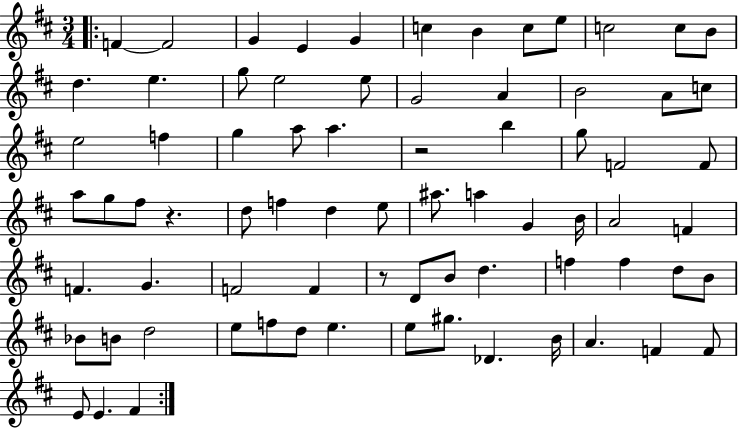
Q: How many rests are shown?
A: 3